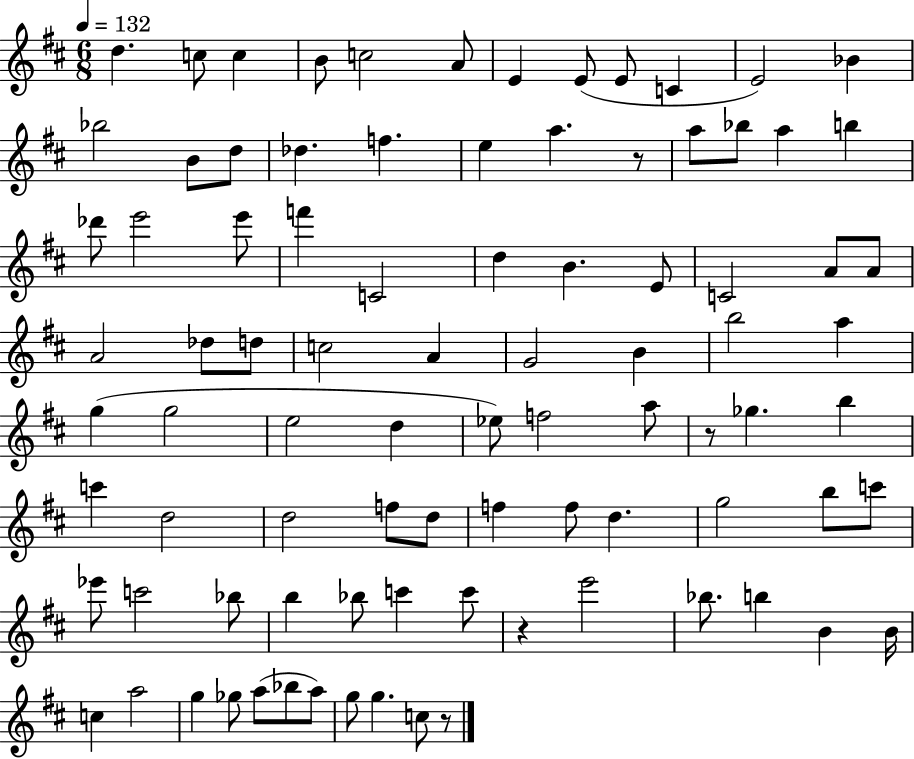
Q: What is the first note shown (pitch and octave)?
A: D5